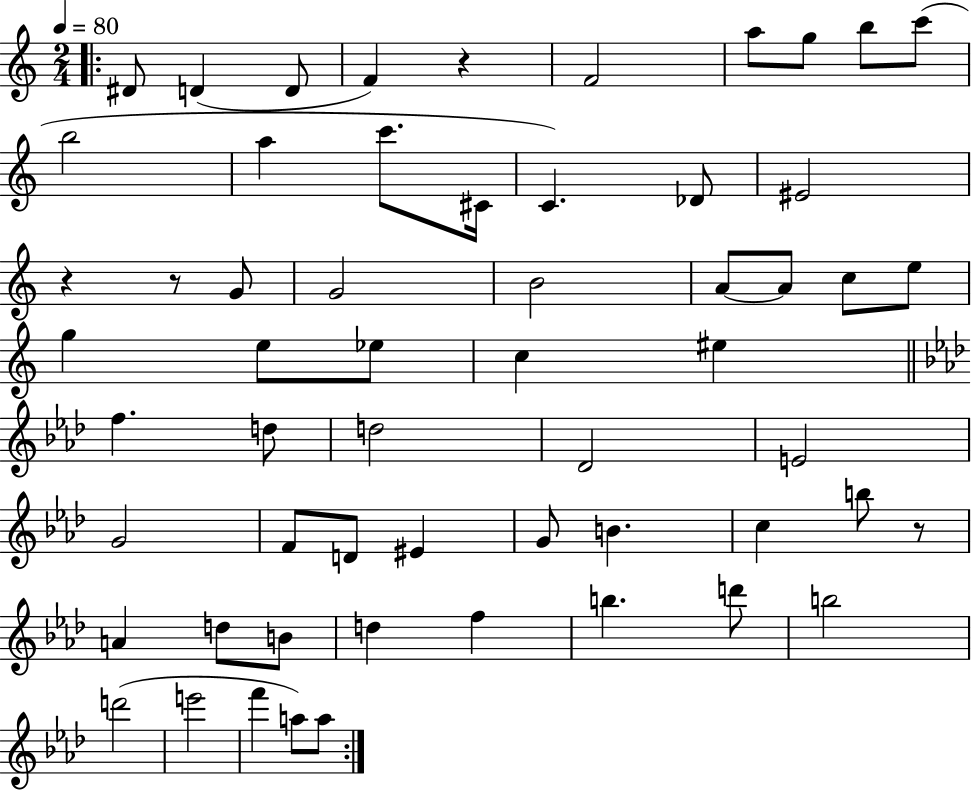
D#4/e D4/q D4/e F4/q R/q F4/h A5/e G5/e B5/e C6/e B5/h A5/q C6/e. C#4/s C4/q. Db4/e E#4/h R/q R/e G4/e G4/h B4/h A4/e A4/e C5/e E5/e G5/q E5/e Eb5/e C5/q E#5/q F5/q. D5/e D5/h Db4/h E4/h G4/h F4/e D4/e E#4/q G4/e B4/q. C5/q B5/e R/e A4/q D5/e B4/e D5/q F5/q B5/q. D6/e B5/h D6/h E6/h F6/q A5/e A5/e